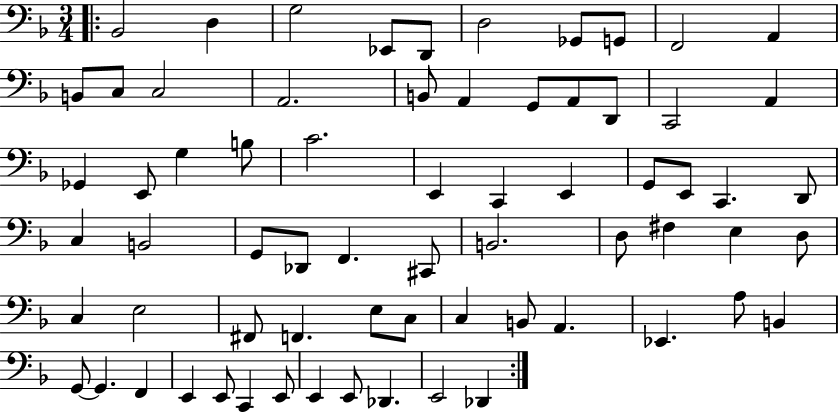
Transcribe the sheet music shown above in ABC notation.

X:1
T:
M:3/4
L:1/8
K:F clef=bass
|: B,,4 D,2 | G,4 _E,, D,, | D,4 _G,, =G,, | F,,4 A,,2 |
=B,, C, C,4 | A,,6 | =B,, A,,2 G,, A,, D,, | C,,4 A,,2 |
_G,,2 E,, =G,2 =B, | C6 | E,,2 C,,2 E,,2 | G,, E,, C,,3 D,, |
C,2 =B,,4 | G,, _D,, F,,3 ^C,, | =B,,6 | D, ^F,2 E,2 D, |
C,2 E,4 | ^F,, =F,,3 E, C, | C,2 =B,, A,,3 | _E,,3 A, =B,,2 |
G,,- G,,3 F,,2 | E,,2 E,, C,,2 E,, | E,,2 E,, _D,,3 | E,,4 _D,,2 :|